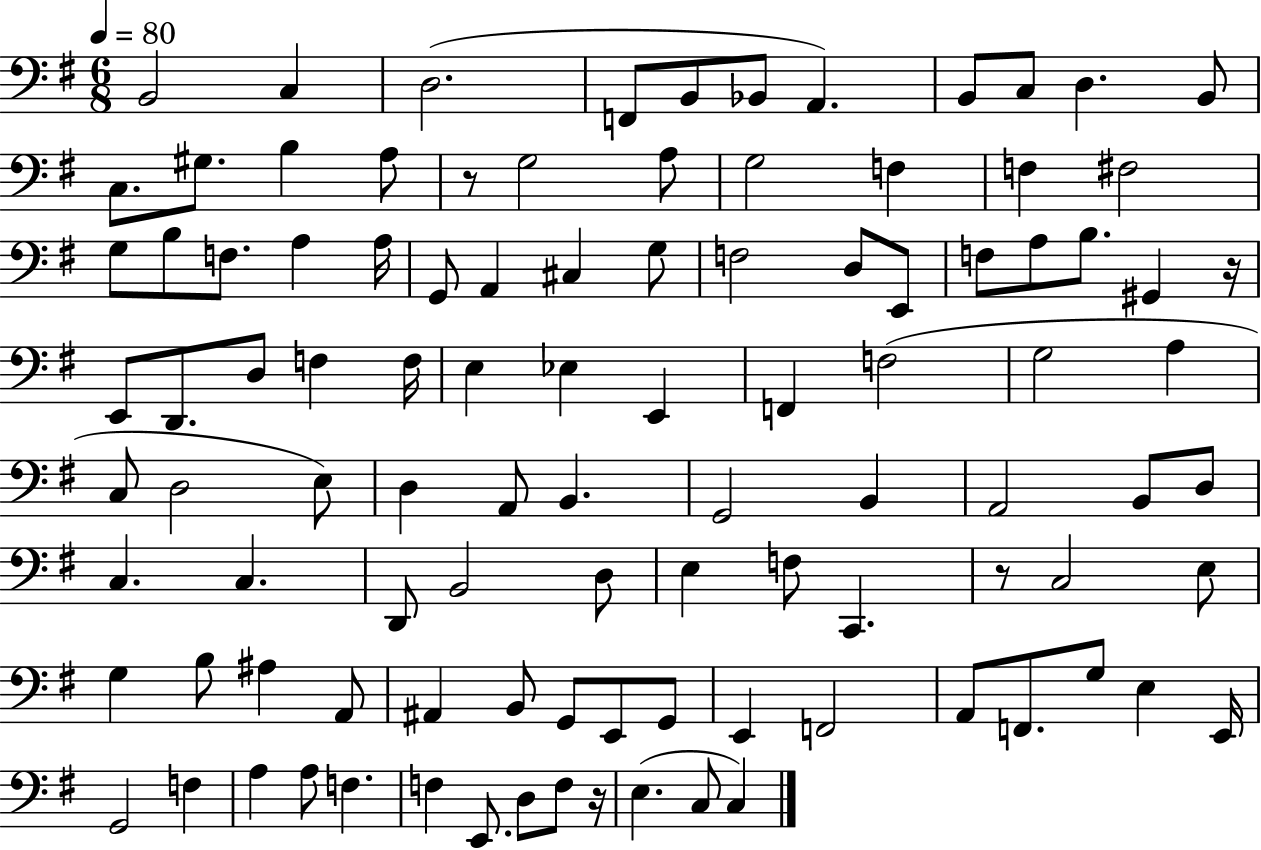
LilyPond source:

{
  \clef bass
  \numericTimeSignature
  \time 6/8
  \key g \major
  \tempo 4 = 80
  b,2 c4 | d2.( | f,8 b,8 bes,8 a,4.) | b,8 c8 d4. b,8 | \break c8. gis8. b4 a8 | r8 g2 a8 | g2 f4 | f4 fis2 | \break g8 b8 f8. a4 a16 | g,8 a,4 cis4 g8 | f2 d8 e,8 | f8 a8 b8. gis,4 r16 | \break e,8 d,8. d8 f4 f16 | e4 ees4 e,4 | f,4 f2( | g2 a4 | \break c8 d2 e8) | d4 a,8 b,4. | g,2 b,4 | a,2 b,8 d8 | \break c4. c4. | d,8 b,2 d8 | e4 f8 c,4. | r8 c2 e8 | \break g4 b8 ais4 a,8 | ais,4 b,8 g,8 e,8 g,8 | e,4 f,2 | a,8 f,8. g8 e4 e,16 | \break g,2 f4 | a4 a8 f4. | f4 e,8. d8 f8 r16 | e4.( c8 c4) | \break \bar "|."
}